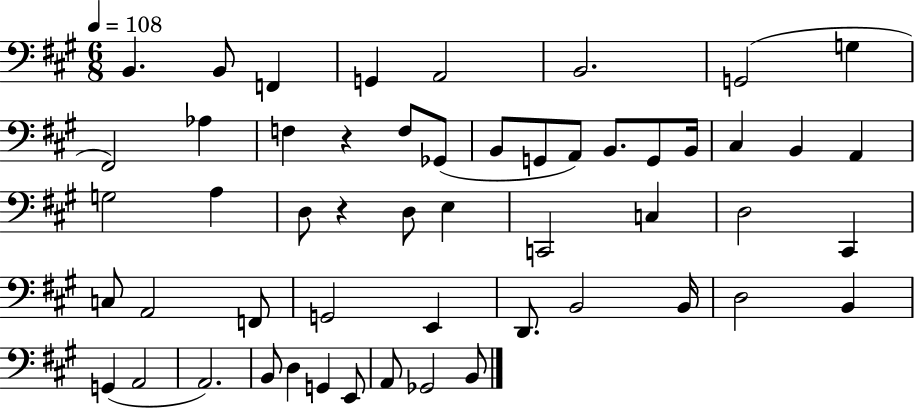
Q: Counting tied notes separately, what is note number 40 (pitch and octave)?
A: D3